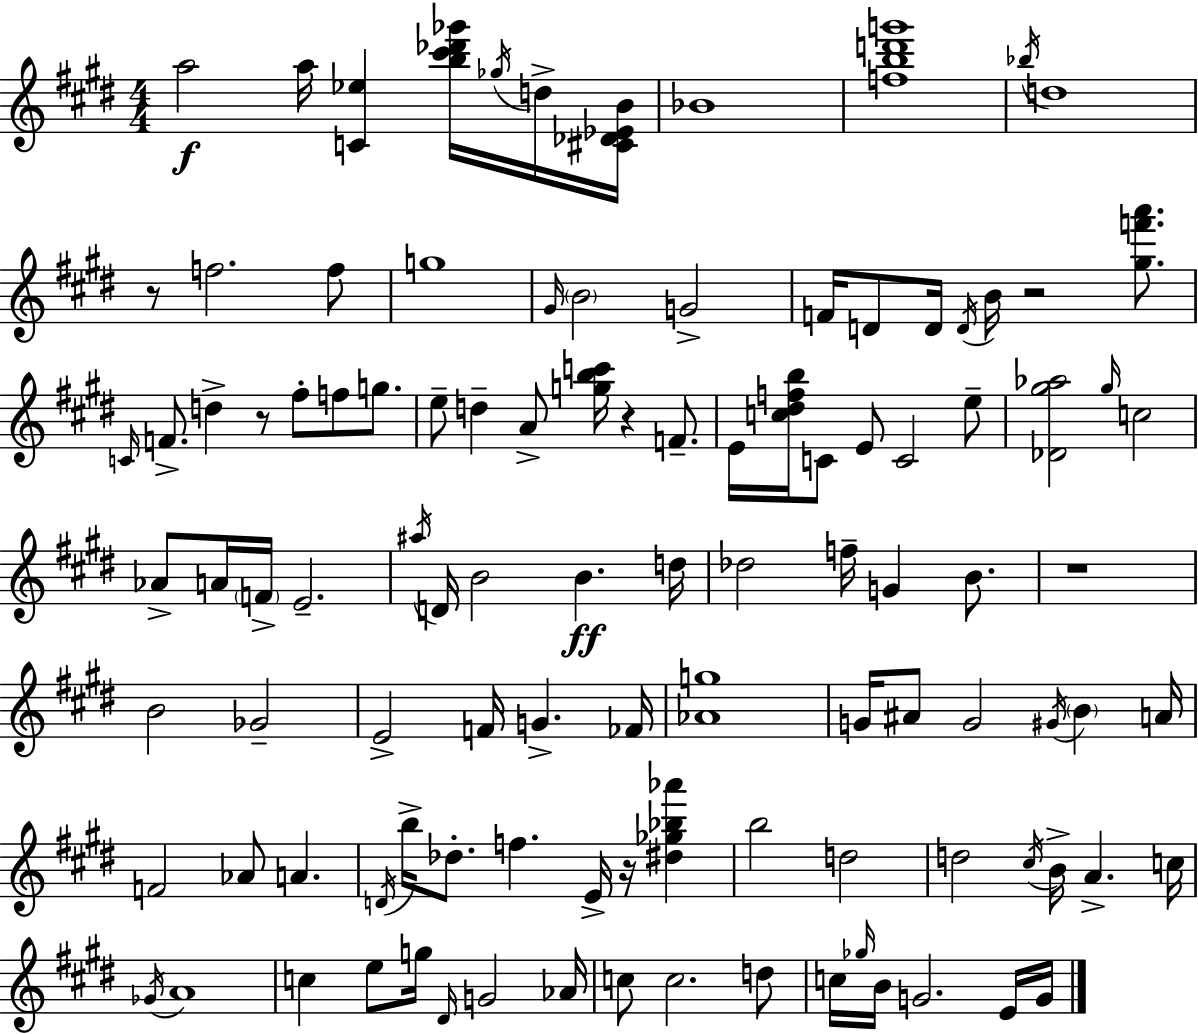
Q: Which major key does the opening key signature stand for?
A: E major